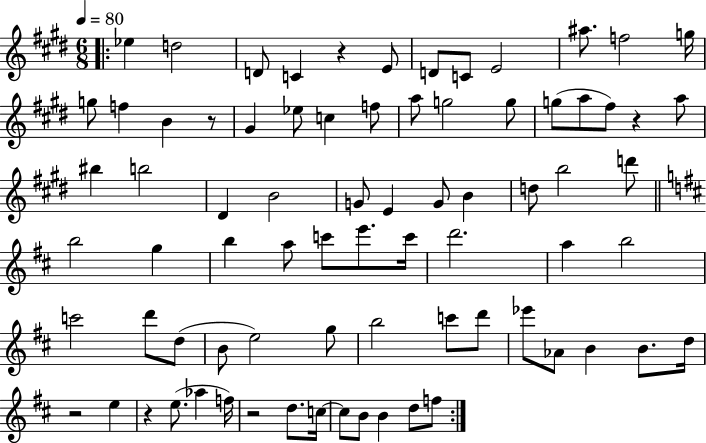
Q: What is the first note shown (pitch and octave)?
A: Eb5